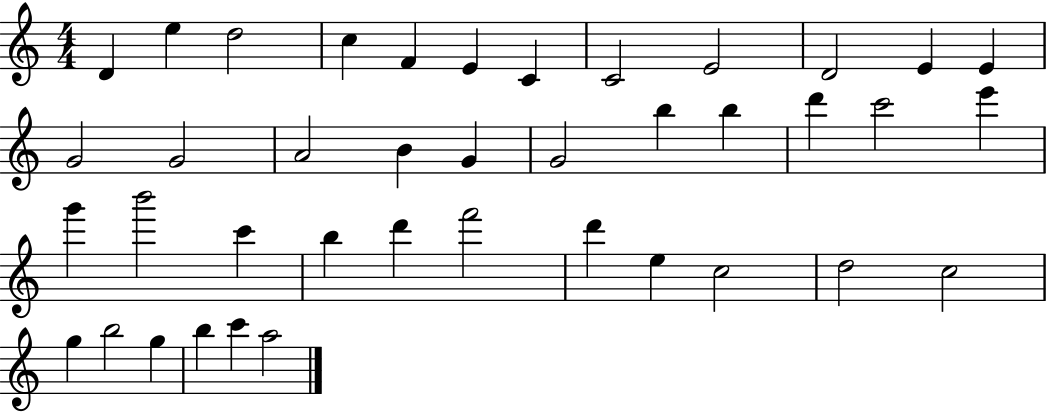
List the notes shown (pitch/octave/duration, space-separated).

D4/q E5/q D5/h C5/q F4/q E4/q C4/q C4/h E4/h D4/h E4/q E4/q G4/h G4/h A4/h B4/q G4/q G4/h B5/q B5/q D6/q C6/h E6/q G6/q B6/h C6/q B5/q D6/q F6/h D6/q E5/q C5/h D5/h C5/h G5/q B5/h G5/q B5/q C6/q A5/h